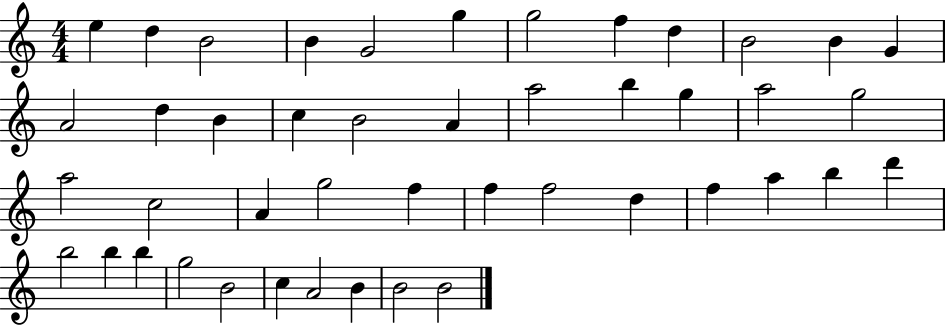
E5/q D5/q B4/h B4/q G4/h G5/q G5/h F5/q D5/q B4/h B4/q G4/q A4/h D5/q B4/q C5/q B4/h A4/q A5/h B5/q G5/q A5/h G5/h A5/h C5/h A4/q G5/h F5/q F5/q F5/h D5/q F5/q A5/q B5/q D6/q B5/h B5/q B5/q G5/h B4/h C5/q A4/h B4/q B4/h B4/h